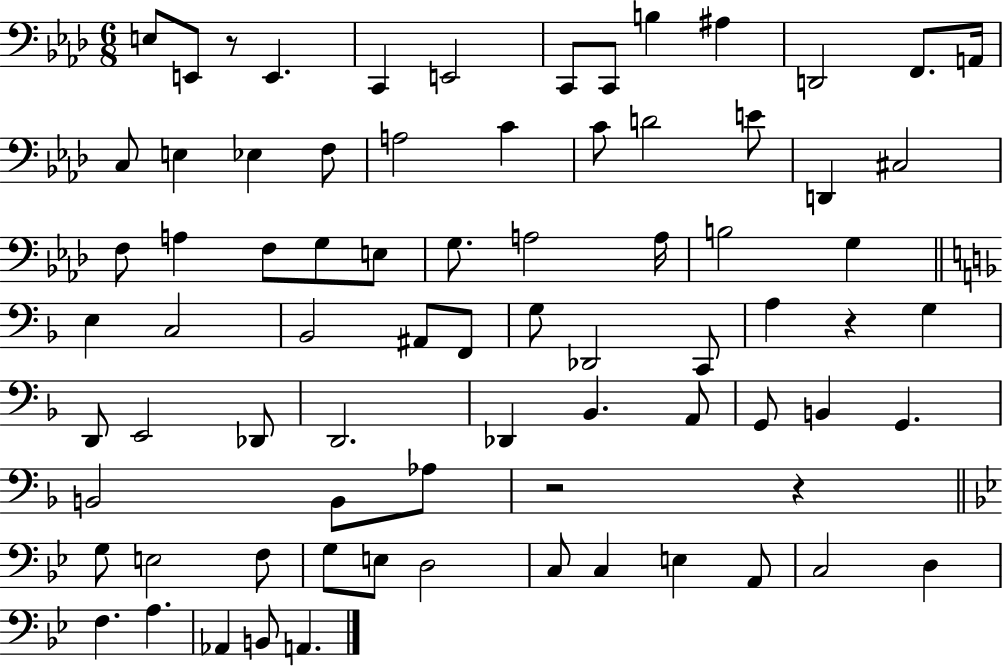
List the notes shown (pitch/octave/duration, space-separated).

E3/e E2/e R/e E2/q. C2/q E2/h C2/e C2/e B3/q A#3/q D2/h F2/e. A2/s C3/e E3/q Eb3/q F3/e A3/h C4/q C4/e D4/h E4/e D2/q C#3/h F3/e A3/q F3/e G3/e E3/e G3/e. A3/h A3/s B3/h G3/q E3/q C3/h Bb2/h A#2/e F2/e G3/e Db2/h C2/e A3/q R/q G3/q D2/e E2/h Db2/e D2/h. Db2/q Bb2/q. A2/e G2/e B2/q G2/q. B2/h B2/e Ab3/e R/h R/q G3/e E3/h F3/e G3/e E3/e D3/h C3/e C3/q E3/q A2/e C3/h D3/q F3/q. A3/q. Ab2/q B2/e A2/q.